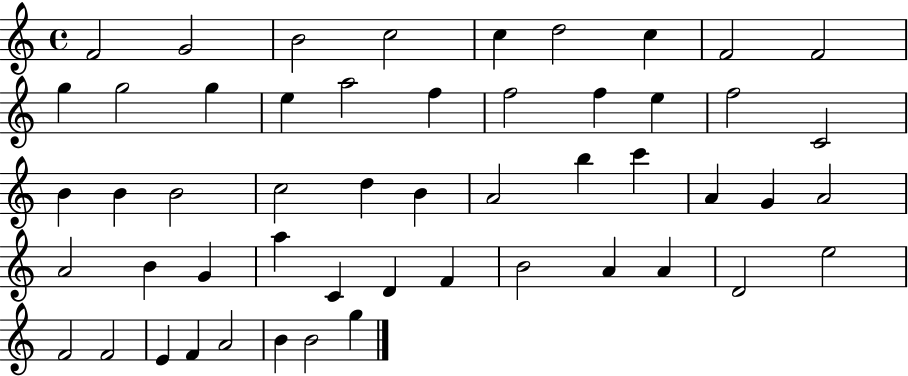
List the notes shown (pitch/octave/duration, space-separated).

F4/h G4/h B4/h C5/h C5/q D5/h C5/q F4/h F4/h G5/q G5/h G5/q E5/q A5/h F5/q F5/h F5/q E5/q F5/h C4/h B4/q B4/q B4/h C5/h D5/q B4/q A4/h B5/q C6/q A4/q G4/q A4/h A4/h B4/q G4/q A5/q C4/q D4/q F4/q B4/h A4/q A4/q D4/h E5/h F4/h F4/h E4/q F4/q A4/h B4/q B4/h G5/q